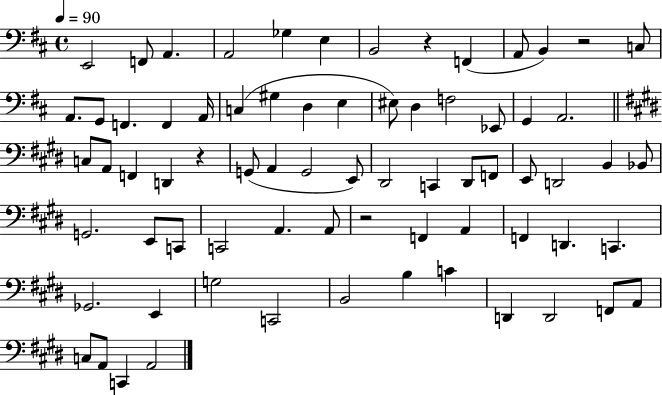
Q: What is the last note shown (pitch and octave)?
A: A2